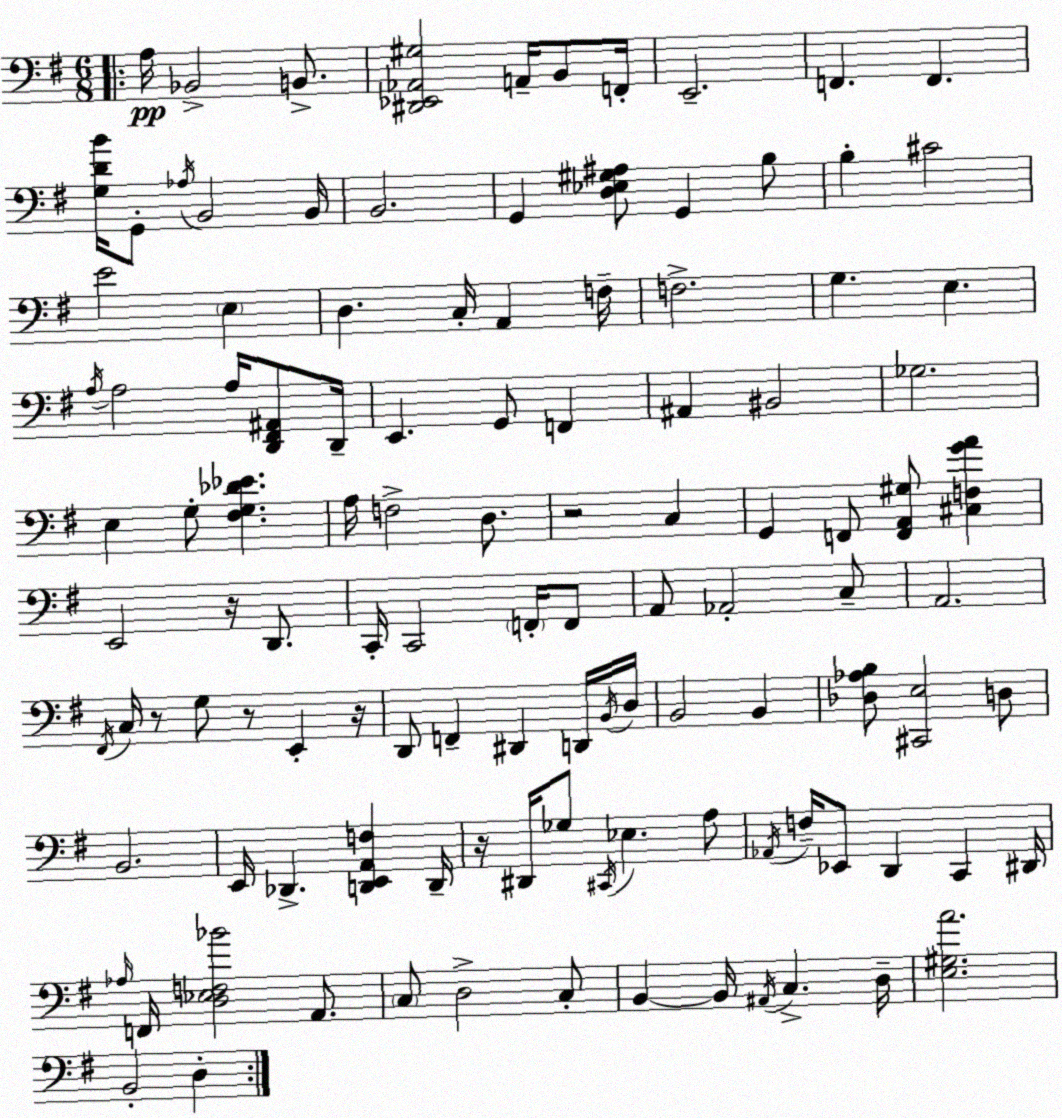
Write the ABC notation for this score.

X:1
T:
M:6/8
L:1/8
K:G clef=bass
|: !pp!A,/2 !accent!_B,,4 !accent!=B,,3/2 | [^D,,_E,,_A,,^G,]4 !tenuto!=A,,/2 B,, .=F,,/2 | !tenuto!E,,6 | =F,,3 =F,,3 |
[G,DB]/2 .G,, {/_A,/2} B,,4 B,,/2 | B,,6 | G,,2 [D,_E,^G,^A,] =G,,2 B, | .B,2 ^C4 |
E4 E,2 | D,3 .C,/2 A,,2 !tenuto!=F,/2 | !accent!=F,6 | G,3 E,3 |
{/A,/2} A,4 A,/2 [D,,F,,^A,,] !tenuto!D,,/2 | E,,3 G,, =F,,2 | ^A,,2 ^B,,4 | _G,6 |
E,2 .G, [F,G,_D_E]3 | A,/2 !accent!=F,4 D,3/2 | z4 C,2 | G,,2 =F,, [=F,,A,,^G,] [^C,=F,=GA]2 |
E,,4 z/2 D,,3/2 | .C,,/2 C,,4 .=F,,/2 =F,, | A,, ._A,,4 !tenuto!C, | A,,6 |
{/F,,/2} C,/2 z G, z .E,,2 z/2 | D,, !tenuto!=F,,2 ^D,,2 =D,,/2 {/B,,/2} =D,/2 | B,,4 B,,2 | [_D,_A,B,] [^C,,E,]4 =D, |
B,,6 | E,,/2 !accent!_D,,3 [=D,,E,,A,,=F,]2 !tenuto!=D,,/2 | z/2 ^D,,/2 _G, {/^C,,/2} _E,3 A, | {/_A,,/2} !tenuto!=F,/2 _E,, D,,2 C,,2 ^D,,/2 |
{_A,/2} =F,,/2 [D,_E,=F,_B]4 =A,,3/2 | C, !accent!D,4 .C, | B,,2- B,,/2 {/^A,,/2} !accent!C,3 !tenuto!D,/2 | [E,^G,A]6 |
.B,,4 .D,2 :|